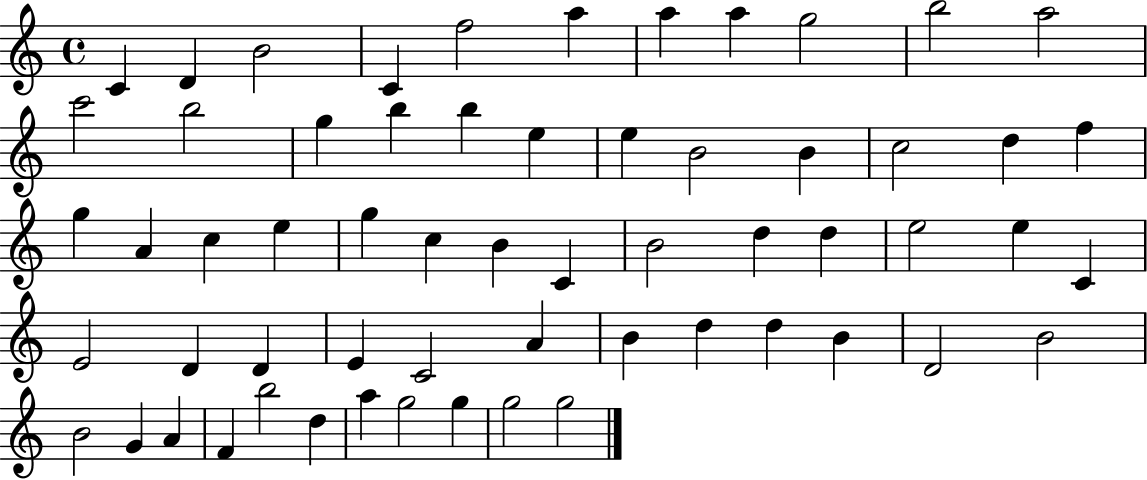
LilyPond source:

{
  \clef treble
  \time 4/4
  \defaultTimeSignature
  \key c \major
  c'4 d'4 b'2 | c'4 f''2 a''4 | a''4 a''4 g''2 | b''2 a''2 | \break c'''2 b''2 | g''4 b''4 b''4 e''4 | e''4 b'2 b'4 | c''2 d''4 f''4 | \break g''4 a'4 c''4 e''4 | g''4 c''4 b'4 c'4 | b'2 d''4 d''4 | e''2 e''4 c'4 | \break e'2 d'4 d'4 | e'4 c'2 a'4 | b'4 d''4 d''4 b'4 | d'2 b'2 | \break b'2 g'4 a'4 | f'4 b''2 d''4 | a''4 g''2 g''4 | g''2 g''2 | \break \bar "|."
}